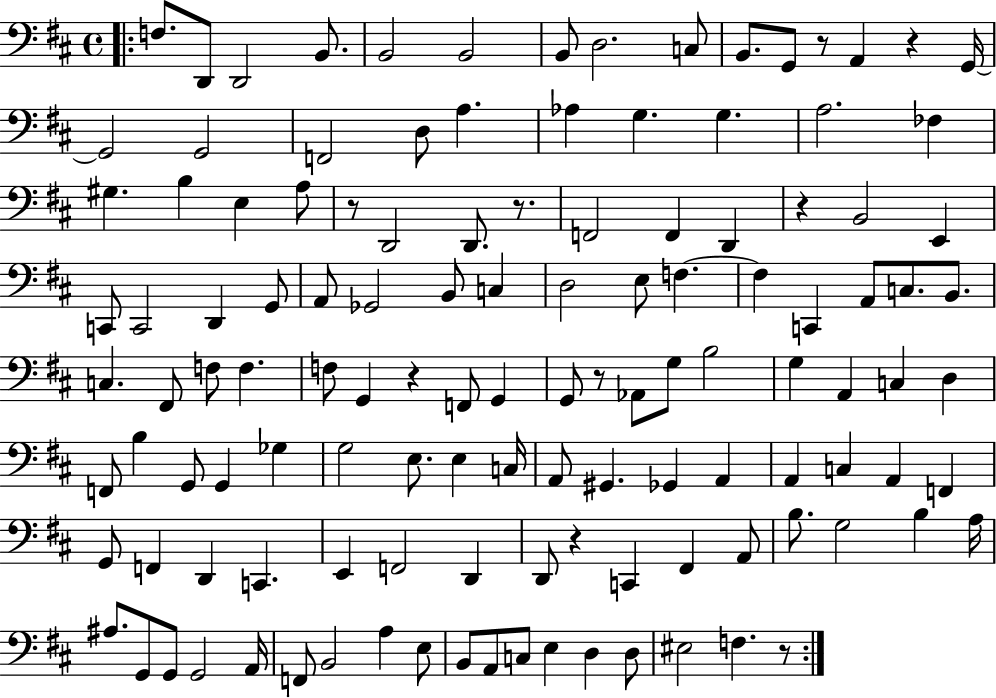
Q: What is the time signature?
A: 4/4